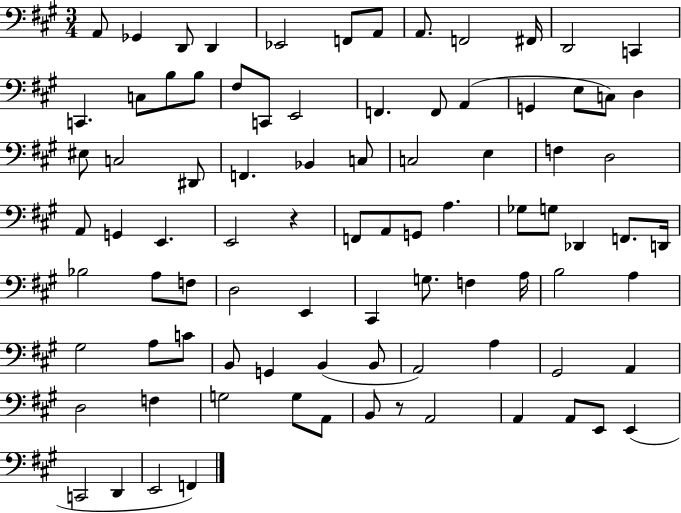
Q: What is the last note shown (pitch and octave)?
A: F2